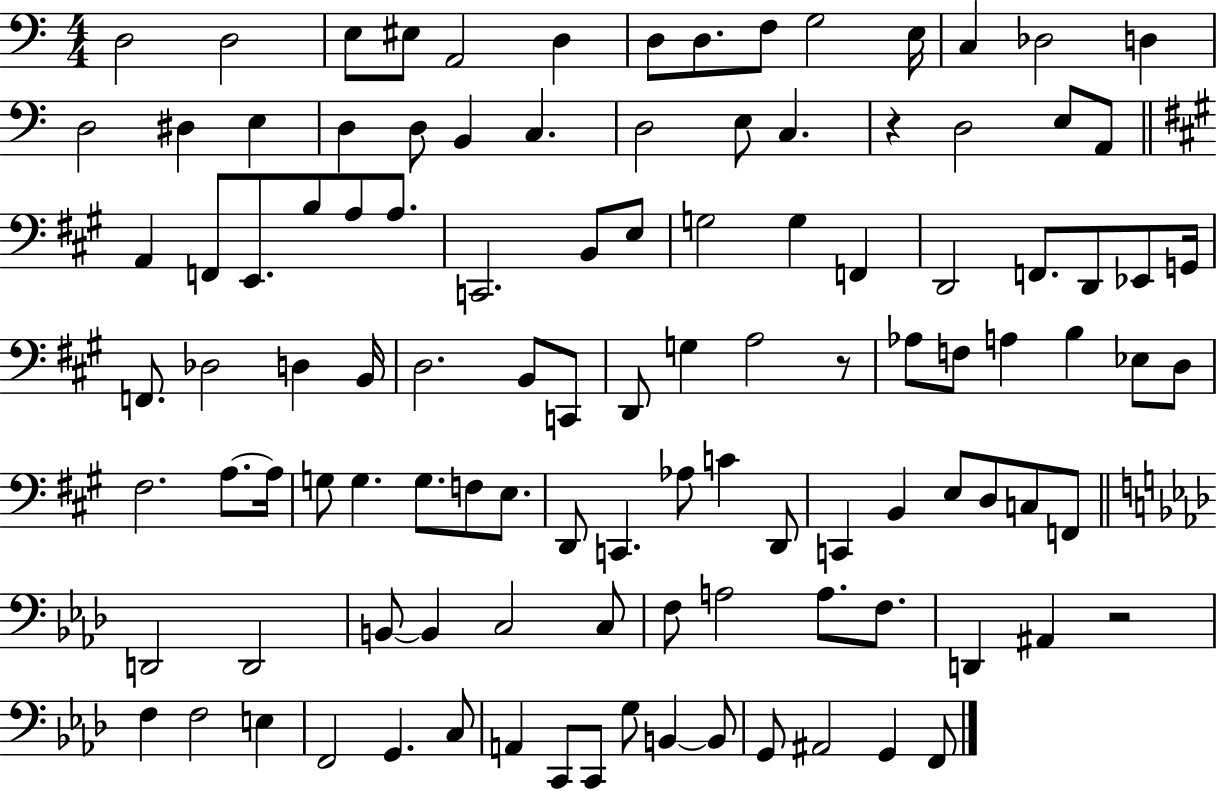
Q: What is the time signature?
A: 4/4